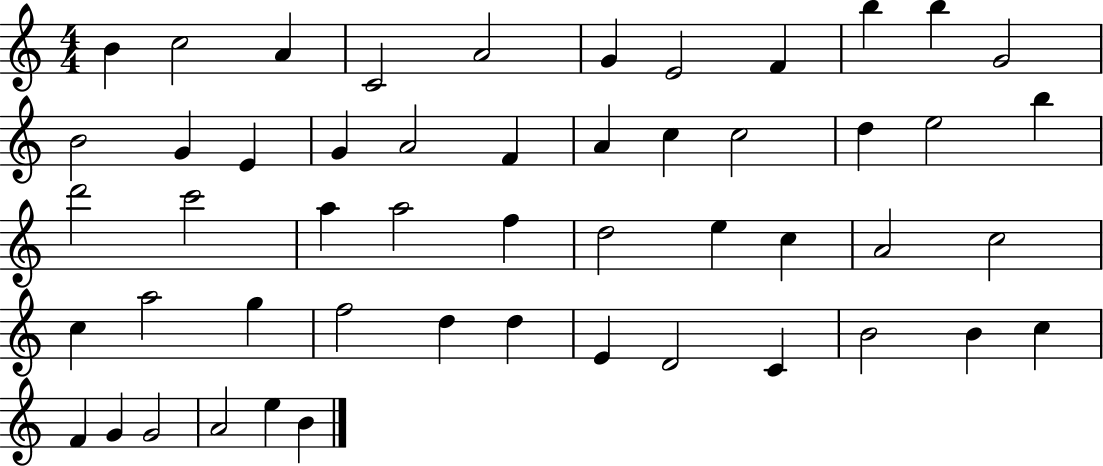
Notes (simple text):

B4/q C5/h A4/q C4/h A4/h G4/q E4/h F4/q B5/q B5/q G4/h B4/h G4/q E4/q G4/q A4/h F4/q A4/q C5/q C5/h D5/q E5/h B5/q D6/h C6/h A5/q A5/h F5/q D5/h E5/q C5/q A4/h C5/h C5/q A5/h G5/q F5/h D5/q D5/q E4/q D4/h C4/q B4/h B4/q C5/q F4/q G4/q G4/h A4/h E5/q B4/q